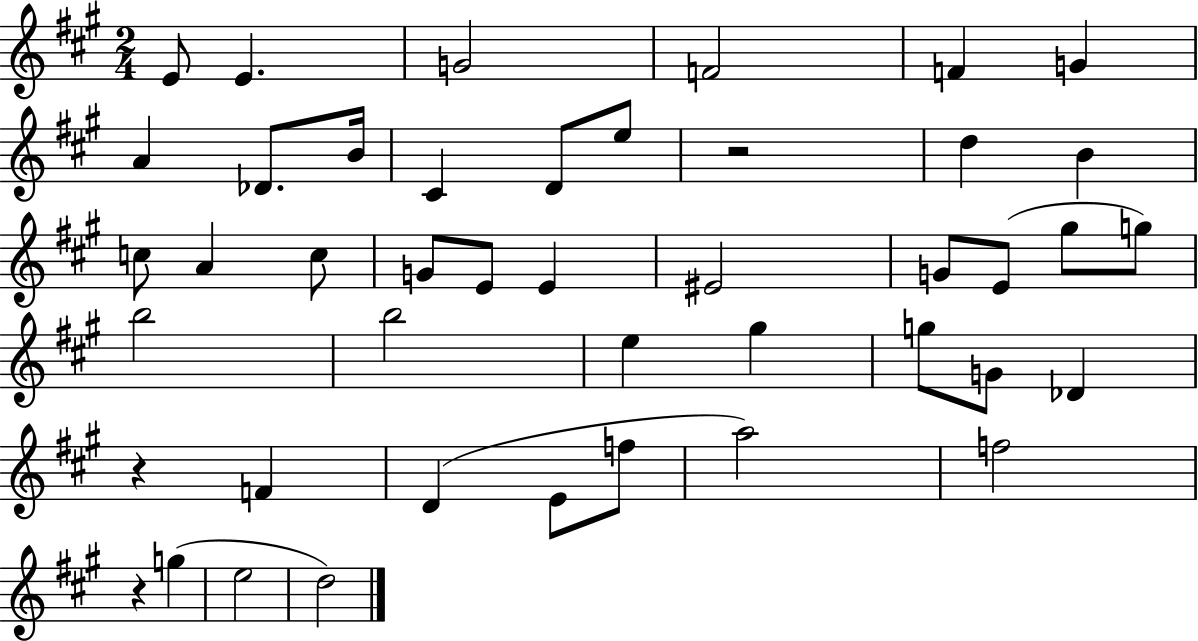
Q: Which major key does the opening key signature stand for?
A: A major